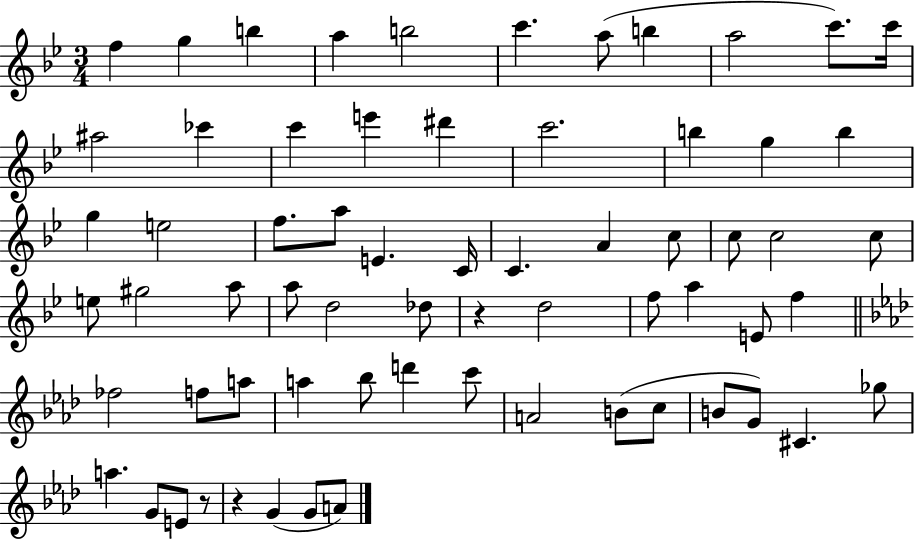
{
  \clef treble
  \numericTimeSignature
  \time 3/4
  \key bes \major
  f''4 g''4 b''4 | a''4 b''2 | c'''4. a''8( b''4 | a''2 c'''8.) c'''16 | \break ais''2 ces'''4 | c'''4 e'''4 dis'''4 | c'''2. | b''4 g''4 b''4 | \break g''4 e''2 | f''8. a''8 e'4. c'16 | c'4. a'4 c''8 | c''8 c''2 c''8 | \break e''8 gis''2 a''8 | a''8 d''2 des''8 | r4 d''2 | f''8 a''4 e'8 f''4 | \break \bar "||" \break \key aes \major fes''2 f''8 a''8 | a''4 bes''8 d'''4 c'''8 | a'2 b'8( c''8 | b'8 g'8) cis'4. ges''8 | \break a''4. g'8 e'8 r8 | r4 g'4( g'8 a'8) | \bar "|."
}